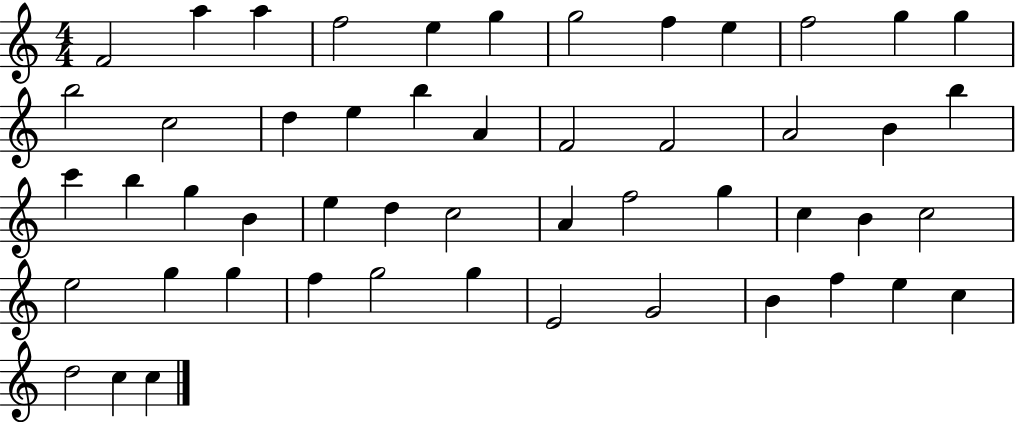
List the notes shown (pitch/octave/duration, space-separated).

F4/h A5/q A5/q F5/h E5/q G5/q G5/h F5/q E5/q F5/h G5/q G5/q B5/h C5/h D5/q E5/q B5/q A4/q F4/h F4/h A4/h B4/q B5/q C6/q B5/q G5/q B4/q E5/q D5/q C5/h A4/q F5/h G5/q C5/q B4/q C5/h E5/h G5/q G5/q F5/q G5/h G5/q E4/h G4/h B4/q F5/q E5/q C5/q D5/h C5/q C5/q